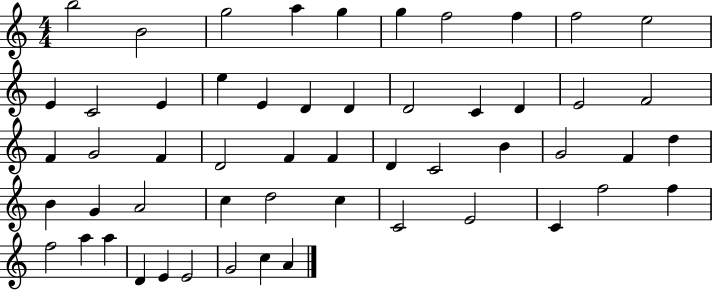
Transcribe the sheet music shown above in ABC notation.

X:1
T:
M:4/4
L:1/8
K:C
b4 B4 | g4 a2 g2 | g2 f4 f2 | f4 e4 |
E2 C4 E2 | e2 E2 D2 D2 | D4 C2 D2 | E4 F4 |
F2 G4 F2 | D4 F2 F2 | D2 C4 B2 | G4 F2 d2 |
B2 G2 A4 | c2 d4 c2 | C4 E4 | C2 f4 f2 |
f4 a2 a2 | D2 E2 E4 | G4 c2 A2 |]